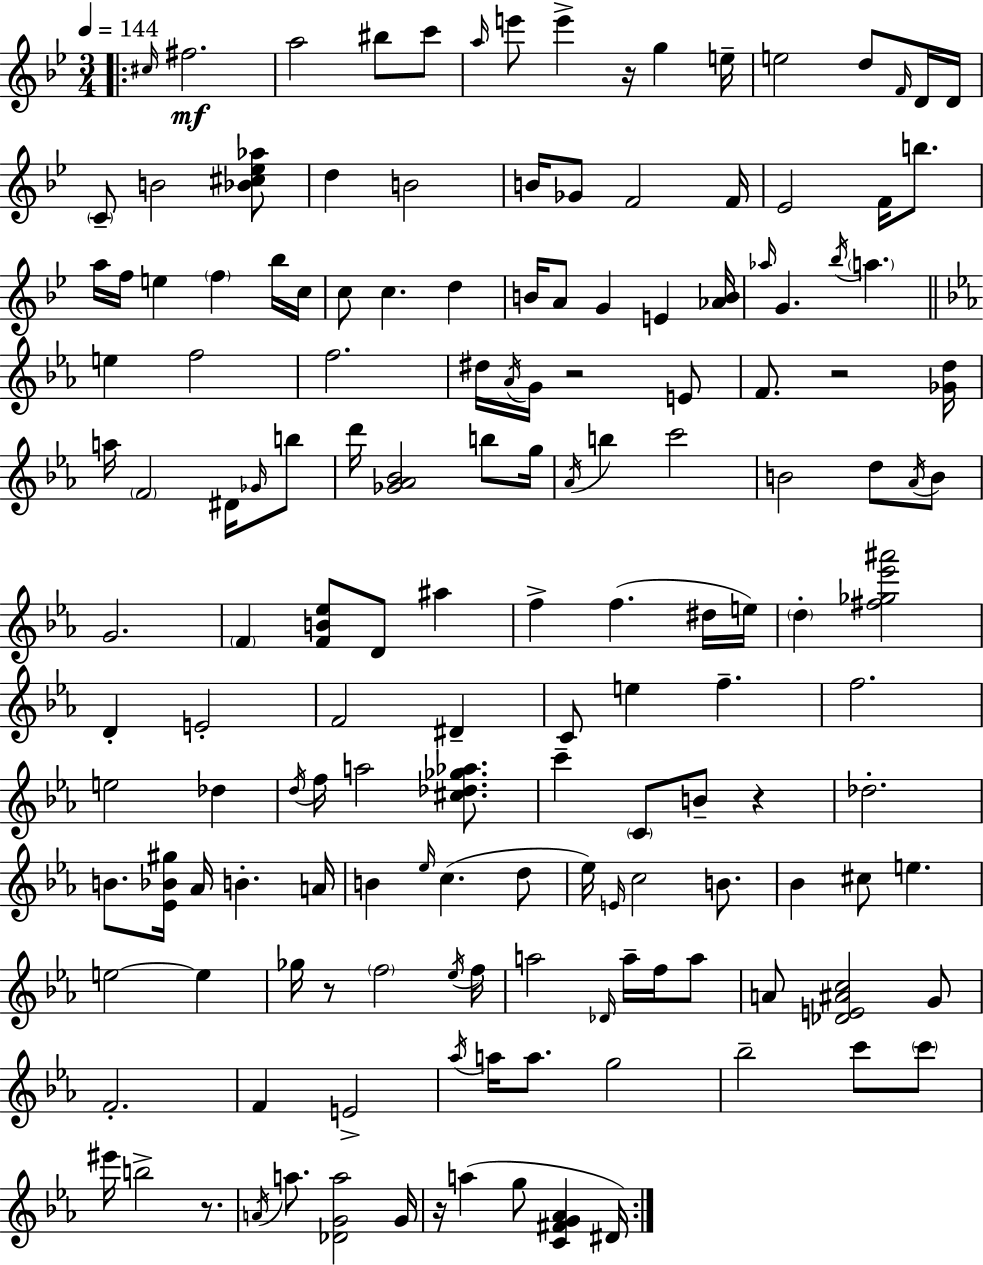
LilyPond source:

{
  \clef treble
  \numericTimeSignature
  \time 3/4
  \key g \minor
  \tempo 4 = 144
  \repeat volta 2 { \bar ".|:" \grace { cis''16 }\mf fis''2. | a''2 bis''8 c'''8 | \grace { a''16 } e'''8 e'''4-> r16 g''4 e''16-- | e''2 d''8 \grace { f'16 } d'16 d'16 | \break \parenthesize c'8-- b'2 <bes' cis'' ees'' aes''>8 | d''4 b'2 | b'16 ges'8 f'2 f'16 | ees'2 f'16 b''8. | \break a''16 f''16 e''4 \parenthesize f''4 bes''16 c''16 | c''8 c''4. d''4 | b'16 a'8 g'4 e'4 <aes' b'>16 | \grace { aes''16 } g'4. \acciaccatura { bes''16 } \parenthesize a''4. | \break \bar "||" \break \key ees \major e''4 f''2 | f''2. | dis''16 \acciaccatura { aes'16 } g'16 r2 e'8 | f'8. r2 <ges' d''>16 | \break a''16 \parenthesize f'2 dis'16 \grace { ges'16 } b''8 | d'''16 <ges' aes' bes'>2 b''8 g''16 | \acciaccatura { aes'16 } b''4 c'''2 | b'2 d''8 \acciaccatura { aes'16 } b'8 | \break g'2. | \parenthesize f'4 <f' b' ees''>8 d'8 ais''4 | f''4-> f''4.( dis''16 e''16) | \parenthesize d''4-. <fis'' ges'' ees''' ais'''>2 | \break d'4-. e'2-. | f'2 dis'4-- | c'8 e''4 f''4.-- | f''2. | \break e''2 des''4 | \acciaccatura { d''16 } f''16 a''2 <cis'' des'' ges'' aes''>8. | c'''4-- \parenthesize c'8 b'8-- r4 | des''2.-. | \break b'8. <ees' bes' gis''>16 aes'16 b'4.-. a'16 | b'4 \grace { ees''16 }( c''4. d''8 | ees''16) \grace { e'16 } c''2 b'8. | bes'4 cis''8 e''4. | \break e''2~ e''4 | ges''16 r8 \parenthesize f''2 \acciaccatura { ees''16 } f''16 | a''2 \grace { des'16 } a''16-- f''16 a''8 | a'8 <des' e' ais' c''>2 g'8 | \break f'2.-. | f'4 e'2-> | \acciaccatura { aes''16 } a''16 a''8. g''2 | bes''2-- c'''8 \parenthesize c'''8 | \break eis'''16 b''2-> r8. | \acciaccatura { a'16 } a''8. <des' g' a''>2 g'16 | r16 a''4( g''8 <c' fis' g' aes'>4 dis'16) | }
}